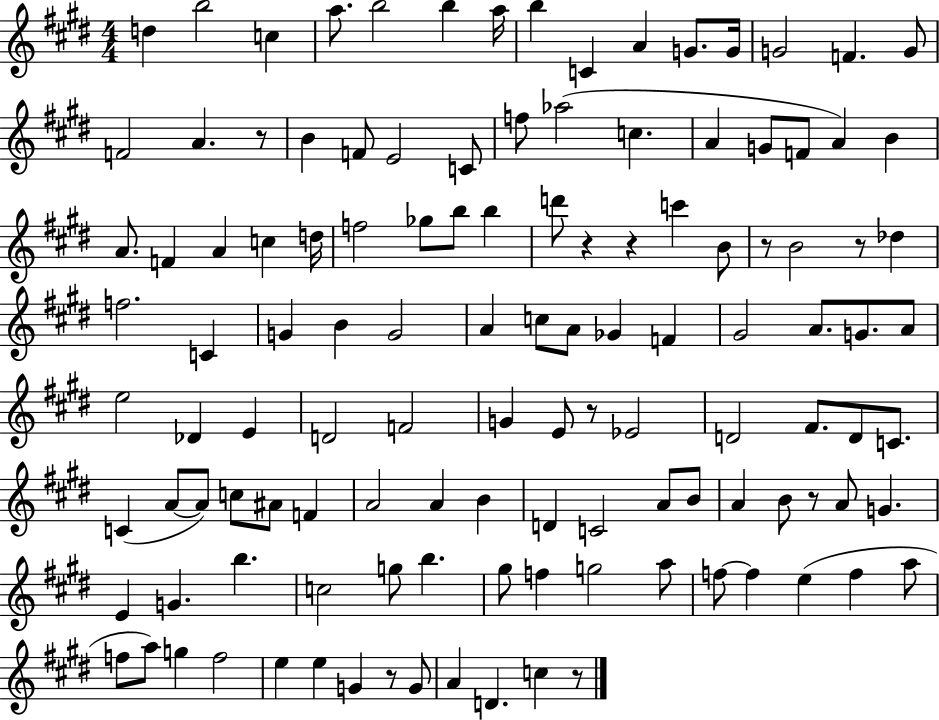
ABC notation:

X:1
T:
M:4/4
L:1/8
K:E
=d2 b4 =c2 | a3/2 b4 b2 a/2 | b2 =C2 A2 =G3/2 =G/2 | =G4 =F3 =G |
=F4 A3 z | B2 =F E4 =C | =f (_a4 =c3 | A2 =G =F A2) B2 |
A3/2 =F2 A2 =c2 =d/2 | =f4 _g b b2 | =d' z2 z2 =c'2 B | z B4 z _d2 |
=f6 =C2 | =G2 B2 =G4 | A2 =c A _G2 =F2 | G4 A3/2 =G3/2 A |
e4 _D2 E2 | =D4 =F4 | =G2 E z _E4 | =D4 F3/2 =D =C3/2 |
(=C2 A- A) =c ^A =F2 | A4 A2 B2 | =D2 =C4 A B | A2 B z A =G3 |
E2 =G3 b3 | =c4 =g b3 | g =f2 =g4 a | =f- =f2 (e2 =f2 a |
=f a) =g2 =f4 | e2 e2 =G2 z =G | A2 =D3 =c2 z |]